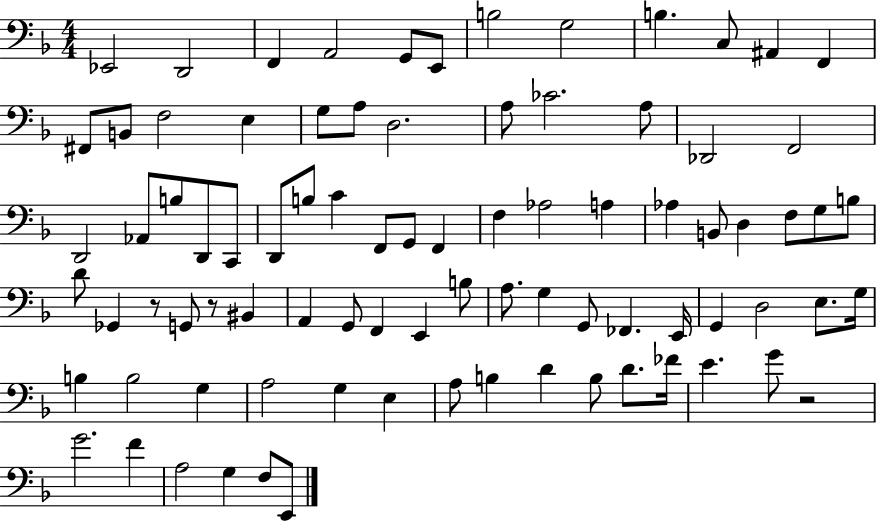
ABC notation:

X:1
T:
M:4/4
L:1/8
K:F clef=bass
_E,,4 D,,4 | F,,2 A,,4 G,, E,, | =B,4 G,4 | =B,3 C, ^A,,2 F,,2 |
^F,, =B,, =F,4 E,2 | G, A, D,6 | A, _C6 A, | _D,,4 F,,4 |
D,,4 _A,, =B, D,, C,, | D,, =B, C2 F,, G,, F,,2 | F,2 _A,4 =A,2 | _A,2 =B,, D,2 F, G, =B, |
D _G,,2 z =G,, z ^B,,2 | A,,2 G,, F,,2 E,,2 =B, | A,3/2 G,2 G,, _F,,3 E,,/2 | G,,2 D,4 E,3/2 G,/2 |
=B,2 =B,4 G,2 | A,4 G,2 E,2 | A, =B,2 D2 =B, D3/2 _F/2 | E3 G z4 |
G6 F2 | A,4 G,2 F, E,, |]